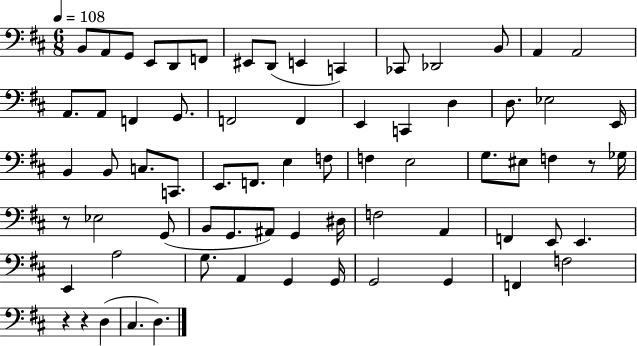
X:1
T:
M:6/8
L:1/8
Q:1/4=108
K:D clef=bass
B,, A,, G,, E,, D,, =F,, | ^E,, (D,, =E,,2 =C,,2) | _C,, _D,,4 B,, | A,,2 A,,4 |
A,,3/2 A,, =F,,2 G,,3/2 | =F,,4 =F,,2 | E,,2 =C,,2 D,2 | D,3/2 _E,4 =E,,/2 |
B,,2 B,, =C,3/2 =C,,3/2 | E,,3/2 =F,,3/2 E,2 =F, | =F,2 E,4 | G,3/2 ^E, =F,2 z _G,/2 |
z _E,4 (G,, | B,, G,,3/2 ^A,,) G,,2 ^D,/2 | =F,4 A,,2 | =F,,2 E,, E,,3 |
E,,2 A,4 | G,3/2 A,,2 G,,2 G,,/2 | G,,4 G,,2 | =F,,2 =F,4 |
z2 z2 (D,2 | C,3 D,3) |]